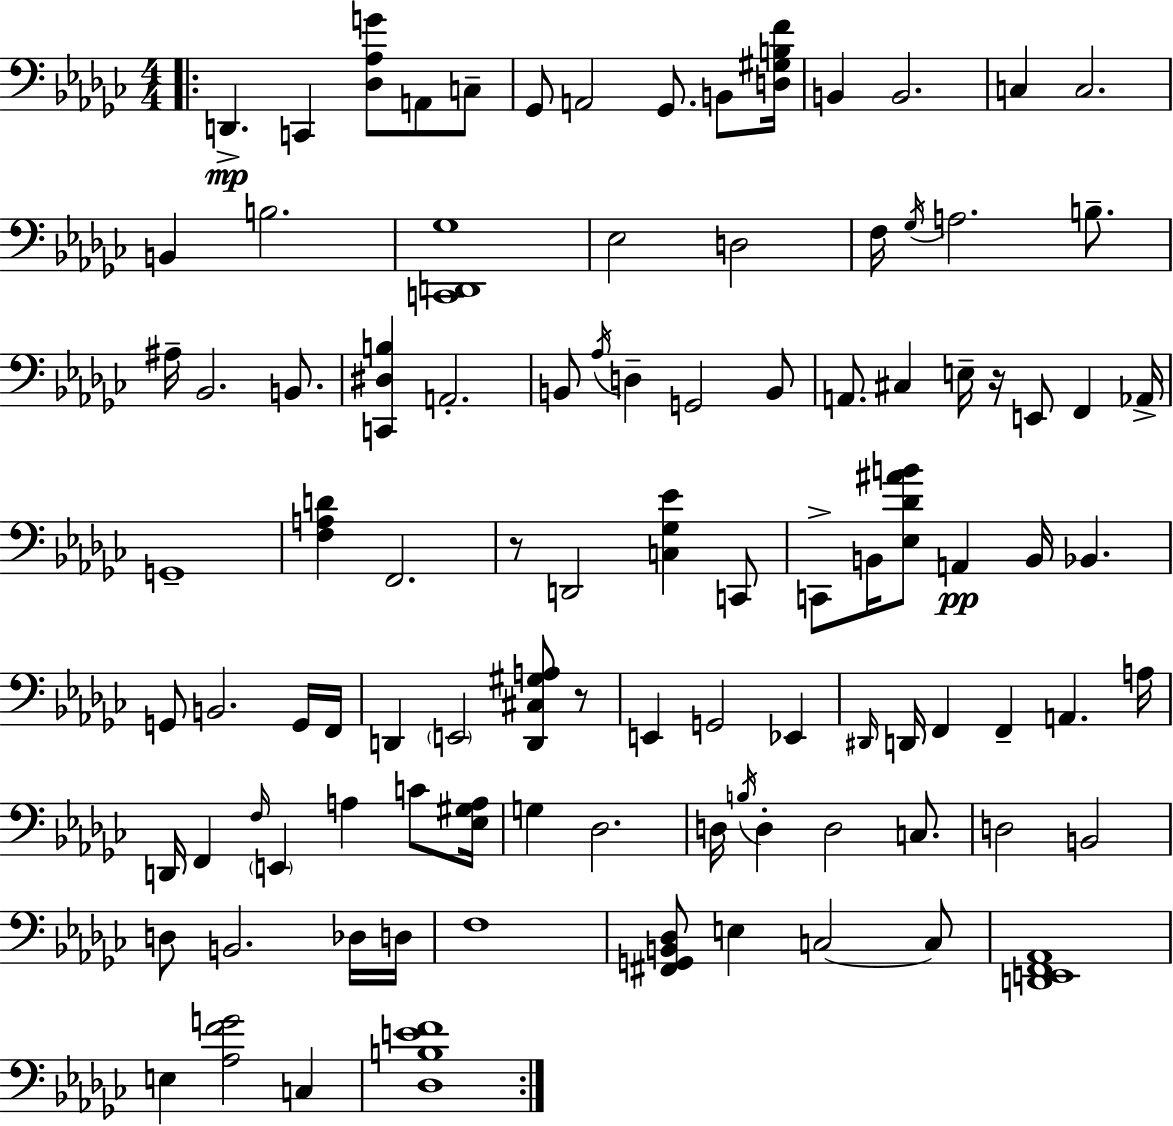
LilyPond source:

{
  \clef bass
  \numericTimeSignature
  \time 4/4
  \key ees \minor
  \repeat volta 2 { \bar ".|:" d,4.->\mp c,4 <des aes g'>8 a,8 c8-- | ges,8 a,2 ges,8. b,8 <d gis b f'>16 | b,4 b,2. | c4 c2. | \break b,4 b2. | <c, d, ges>1 | ees2 d2 | f16 \acciaccatura { ges16 } a2. b8.-- | \break ais16-- bes,2. b,8. | <c, dis b>4 a,2.-. | b,8 \acciaccatura { aes16 } d4-- g,2 b,8 | a,8. cis4 e16-- r16 e,8 f,4 aes,16-> | \break g,1-- | <f a d'>4 f,2. | r8 d,2 <c ges ees'>4 c,8 | c,8-> b,16 <ees des' ais' b'>8 a,4\pp b,16 bes,4. | \break g,8 b,2. g,16 f,16 | d,4 \parenthesize e,2 <d, cis gis a>8 r8 | e,4 g,2 ees,4 | \grace { dis,16 } d,16 f,4 f,4-- a,4. a16 | \break d,16 f,4 \grace { f16 } \parenthesize e,4 a4 c'8 <ees gis a>16 | g4 des2. | d16 \acciaccatura { b16 } d4-. d2 c8. | d2 b,2 | \break d8 b,2. des16 d16 | f1 | <fis, g, b, des>8 e4 c2~ c8 | <d, e, f, aes,>1 | \break e4 <aes f' g'>2 c4 | <des b e' f'>1 | }
}